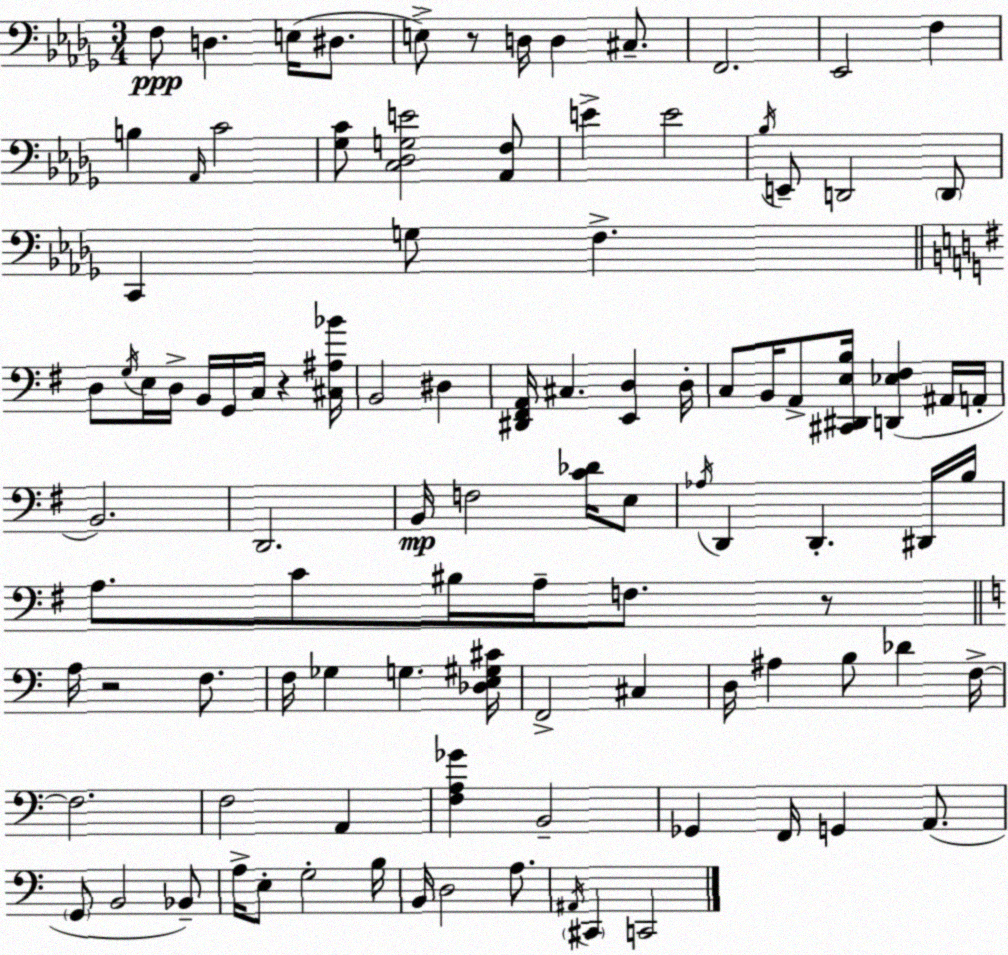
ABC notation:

X:1
T:
M:3/4
L:1/8
K:Bbm clef=bass
!ppp!F, =D,3 (=E,/2 ^D,3/2 | !accent!=E,) z =D,/2 =D,2 !tenuto!^C,3/2 | F,,6 | E,,4 F,2 |
=B,2 {A,,/2} C4 | [G,C] [C,D,=G,=E]4 [A,,F,] | !accent!=E2 =E4 | {/B,/2} !tenuto!=E,, =D,,4 =D,, |
C,,2 =G, !accent!F,3 ||
K:G clef=bass
D, {/G,/2} E,/2 !accent!D,/2 B,,/2 G,,/2 C,/2 z2 [^C,^A,_B]/2 | B,,4 ^D,2 | [^D,,F,,A,,]/2 ^C,3 [E,,=D,]2 .=D,/2 | C, B,,/2 !accent!A,, [^C,,^D,,E,B,]/2 ([=D,,_E,F,]2 ^A,,/2 .=A,,/2 |
B,,6) | D,,6 | !mp!B,,/2 =F,4 [C_D]/2 E, | {/_A,/2} D,,2 .D,,3 ^D,,/2 B,/2 |
A,3/2 C ^B,/2 !tenuto!A,/2 =F,3/2 z ||
K:Am clef=bass
A,/2 z4 F,3/2 | F,/2 _G,2 =G,3 [_D,E,^G,^C]/2 | !accent!F,,4 ^C,2 | D,/2 ^A,2 B, _D2 !accent!F,/2- |
F,6 | F,4 A,,2 | [F,A,_G]2 !tenuto!B,,4 | _G,,2 F,,/2 =G,,2 (A,,3/2 |
G,, B,,4 !tenuto!_B,,) | !accent!A,/2 .E, .G,4 B,/2 | B,,/2 D,4 A,3/2 | {/^A,,/2} ^C,,2 =C,,4 |]